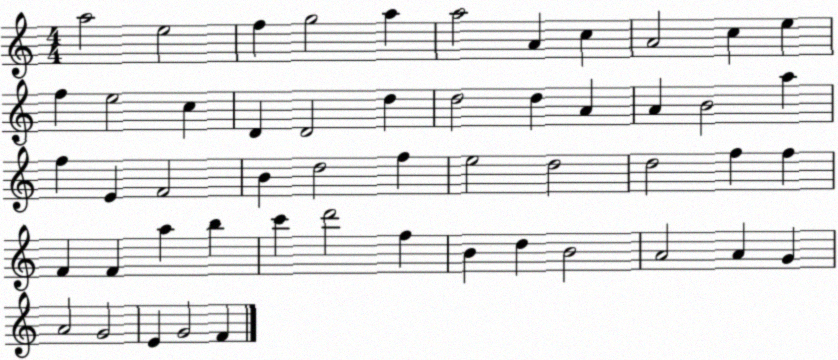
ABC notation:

X:1
T:
M:4/4
L:1/8
K:C
a4 e4 | f2 g4 a2 | a4 A2 c2 | A4 c2 e2 |
f2 e4 c2 | D2 D4 d2 | d4 d2 A2 | A2 B4 a2 |
f2 E2 F4 | B2 d4 f2 | e4 d4 | d4 f2 f2 |
F2 F2 a2 b2 | c'2 d'4 f2 | B2 d2 B4 | A4 A2 G2 |
A4 G4 | E2 G4 F2 |]